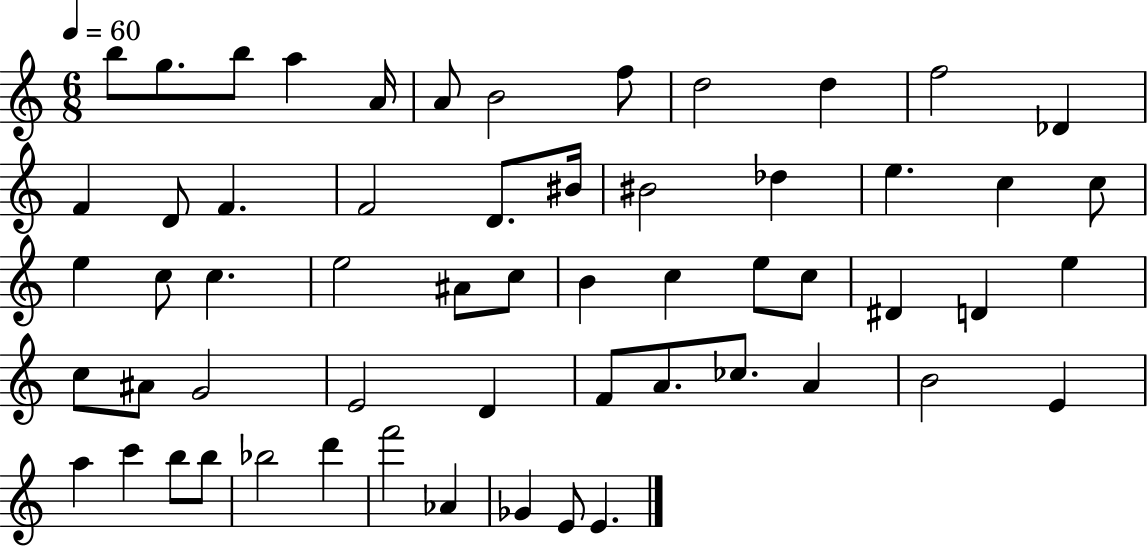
{
  \clef treble
  \numericTimeSignature
  \time 6/8
  \key c \major
  \tempo 4 = 60
  b''8 g''8. b''8 a''4 a'16 | a'8 b'2 f''8 | d''2 d''4 | f''2 des'4 | \break f'4 d'8 f'4. | f'2 d'8. bis'16 | bis'2 des''4 | e''4. c''4 c''8 | \break e''4 c''8 c''4. | e''2 ais'8 c''8 | b'4 c''4 e''8 c''8 | dis'4 d'4 e''4 | \break c''8 ais'8 g'2 | e'2 d'4 | f'8 a'8. ces''8. a'4 | b'2 e'4 | \break a''4 c'''4 b''8 b''8 | bes''2 d'''4 | f'''2 aes'4 | ges'4 e'8 e'4. | \break \bar "|."
}